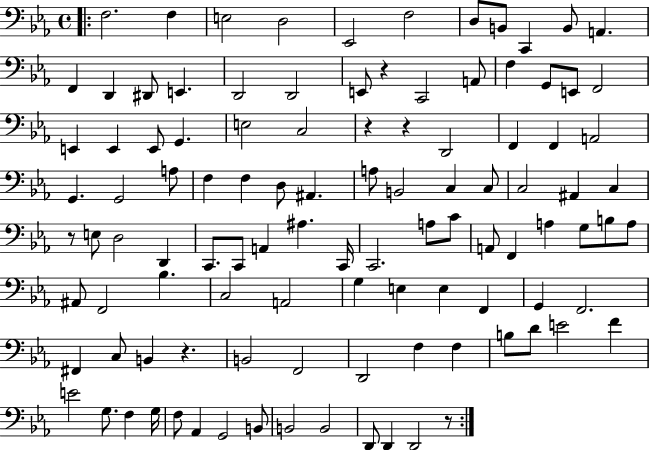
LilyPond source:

{
  \clef bass
  \time 4/4
  \defaultTimeSignature
  \key ees \major
  \repeat volta 2 { \bar ".|:" f2. f4 | e2 d2 | ees,2 f2 | d8 b,8 c,4 b,8 a,4. | \break f,4 d,4 dis,8 e,4. | d,2 d,2 | e,8 r4 c,2 a,8 | f4 g,8 e,8 f,2 | \break e,4 e,4 e,8 g,4. | e2 c2 | r4 r4 d,2 | f,4 f,4 a,2 | \break g,4. g,2 a8 | f4 f4 d8 ais,4. | a8 b,2 c4 c8 | c2 ais,4 c4 | \break r8 e8 d2 d,4 | c,8. c,8 a,4 ais4. c,16 | c,2. a8 c'8 | a,8 f,4 a4 g8 b8 a8 | \break ais,8 f,2 bes4. | c2 a,2 | g4 e4 e4 f,4 | g,4 f,2. | \break fis,4 c8 b,4 r4. | b,2 f,2 | d,2 f4 f4 | b8 d'8 e'2 f'4 | \break e'2 g8. f4 g16 | f8 aes,4 g,2 b,8 | b,2 b,2 | d,8 d,4 d,2 r8 | \break }
}